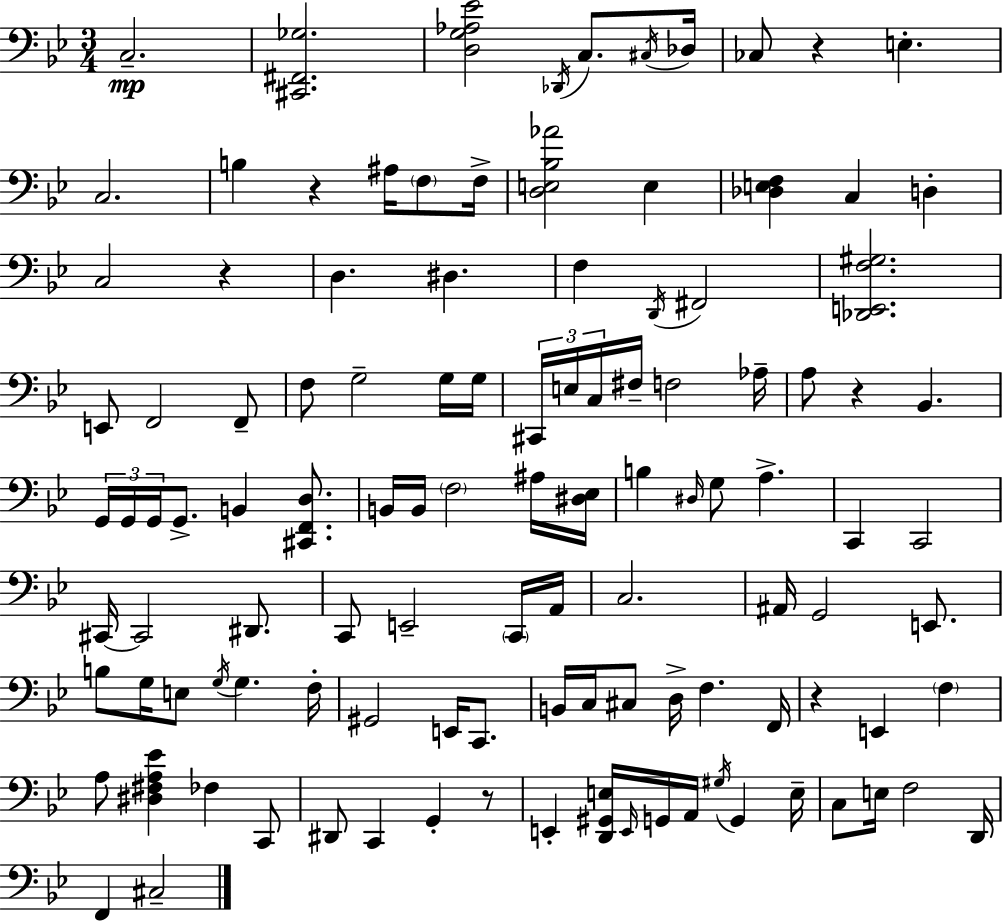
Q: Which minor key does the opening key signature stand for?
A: G minor